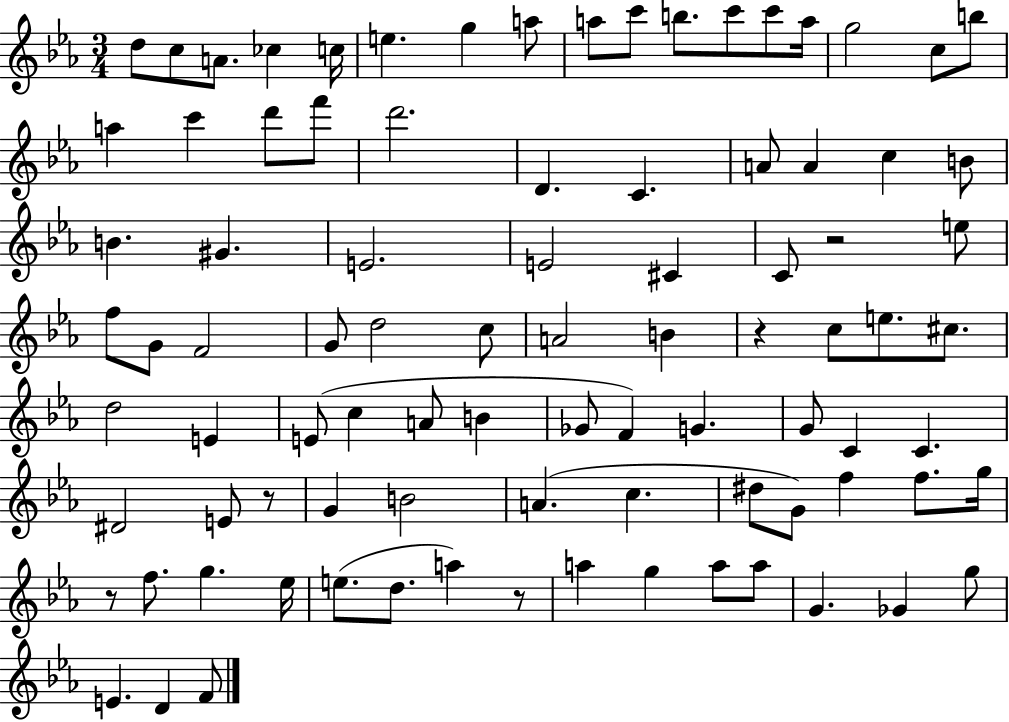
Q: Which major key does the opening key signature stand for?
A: Eb major